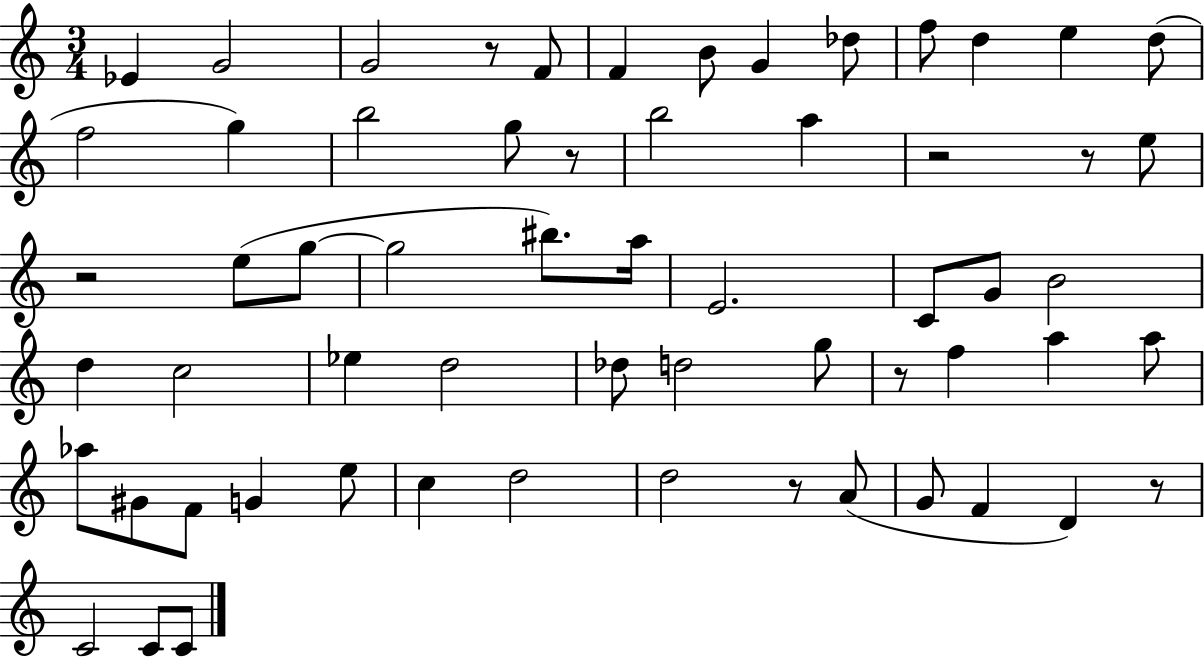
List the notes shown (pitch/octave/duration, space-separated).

Eb4/q G4/h G4/h R/e F4/e F4/q B4/e G4/q Db5/e F5/e D5/q E5/q D5/e F5/h G5/q B5/h G5/e R/e B5/h A5/q R/h R/e E5/e R/h E5/e G5/e G5/h B#5/e. A5/s E4/h. C4/e G4/e B4/h D5/q C5/h Eb5/q D5/h Db5/e D5/h G5/e R/e F5/q A5/q A5/e Ab5/e G#4/e F4/e G4/q E5/e C5/q D5/h D5/h R/e A4/e G4/e F4/q D4/q R/e C4/h C4/e C4/e